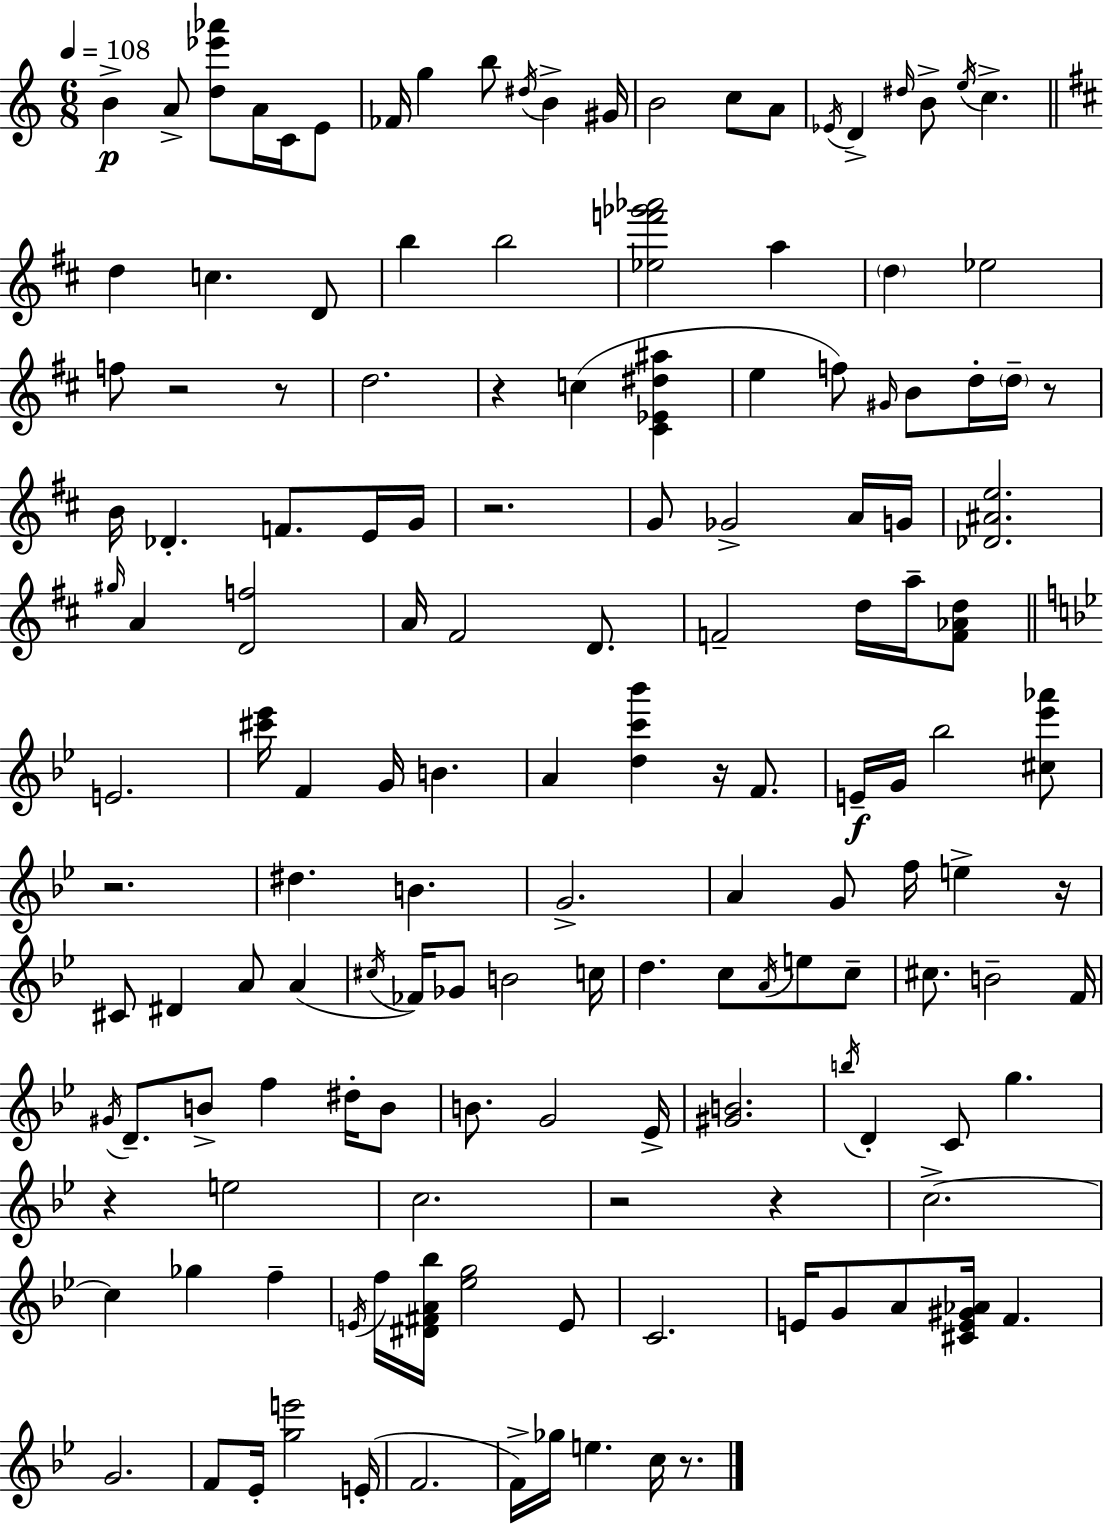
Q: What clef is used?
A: treble